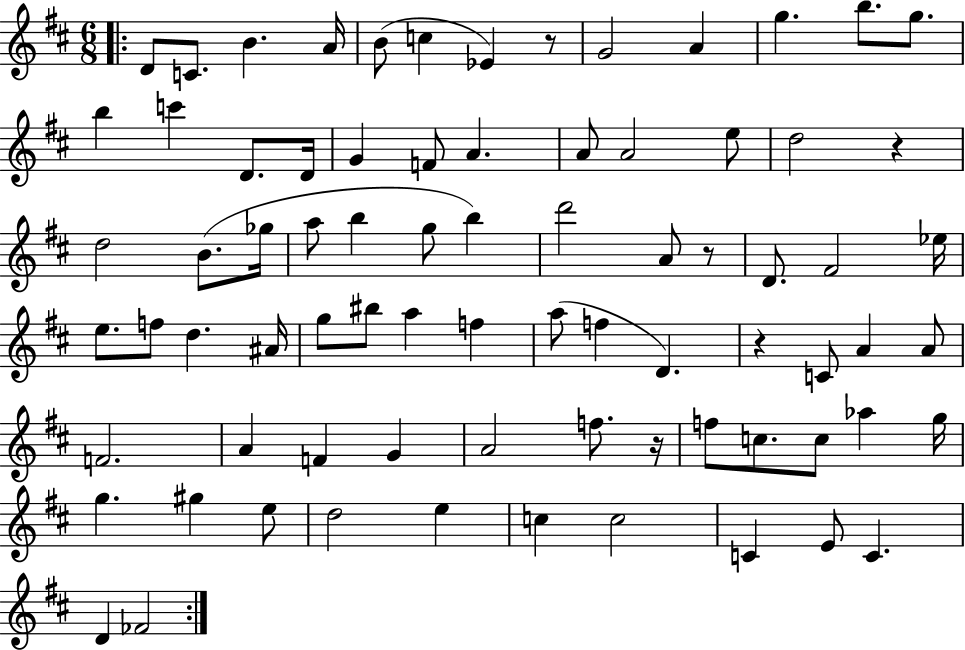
{
  \clef treble
  \numericTimeSignature
  \time 6/8
  \key d \major
  \repeat volta 2 { \bar ".|:" d'8 c'8. b'4. a'16 | b'8( c''4 ees'4) r8 | g'2 a'4 | g''4. b''8. g''8. | \break b''4 c'''4 d'8. d'16 | g'4 f'8 a'4. | a'8 a'2 e''8 | d''2 r4 | \break d''2 b'8.( ges''16 | a''8 b''4 g''8 b''4) | d'''2 a'8 r8 | d'8. fis'2 ees''16 | \break e''8. f''8 d''4. ais'16 | g''8 bis''8 a''4 f''4 | a''8( f''4 d'4.) | r4 c'8 a'4 a'8 | \break f'2. | a'4 f'4 g'4 | a'2 f''8. r16 | f''8 c''8. c''8 aes''4 g''16 | \break g''4. gis''4 e''8 | d''2 e''4 | c''4 c''2 | c'4 e'8 c'4. | \break d'4 fes'2 | }
}